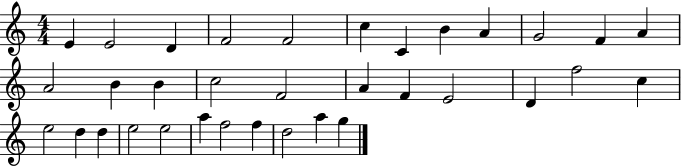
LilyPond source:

{
  \clef treble
  \numericTimeSignature
  \time 4/4
  \key c \major
  e'4 e'2 d'4 | f'2 f'2 | c''4 c'4 b'4 a'4 | g'2 f'4 a'4 | \break a'2 b'4 b'4 | c''2 f'2 | a'4 f'4 e'2 | d'4 f''2 c''4 | \break e''2 d''4 d''4 | e''2 e''2 | a''4 f''2 f''4 | d''2 a''4 g''4 | \break \bar "|."
}